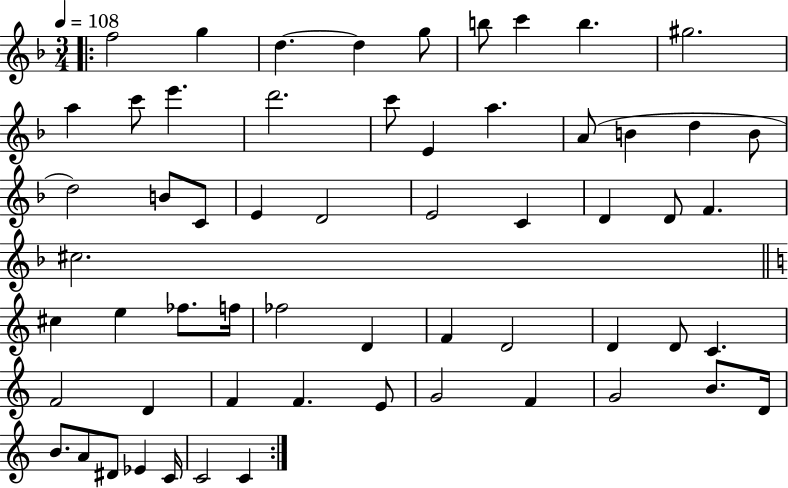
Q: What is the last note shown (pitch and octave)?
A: C4